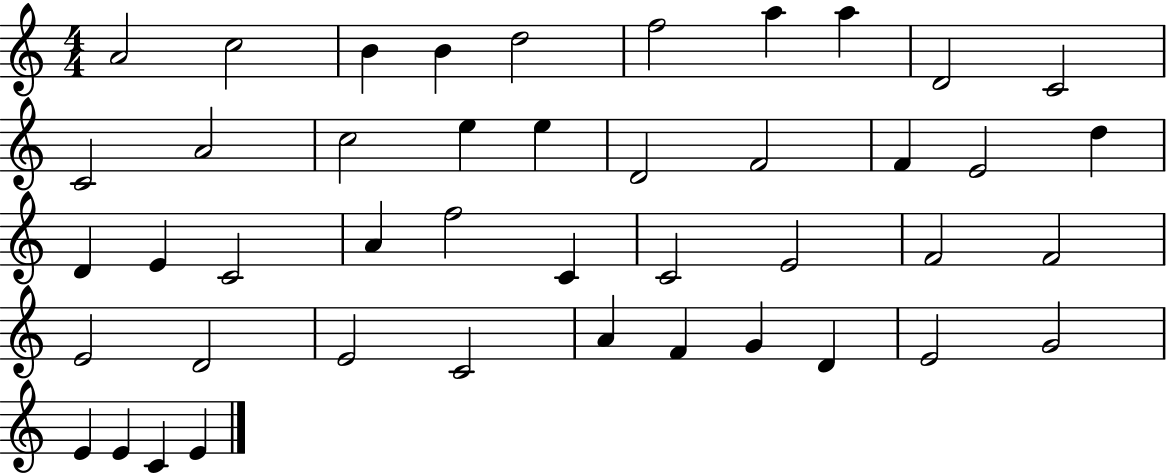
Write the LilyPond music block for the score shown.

{
  \clef treble
  \numericTimeSignature
  \time 4/4
  \key c \major
  a'2 c''2 | b'4 b'4 d''2 | f''2 a''4 a''4 | d'2 c'2 | \break c'2 a'2 | c''2 e''4 e''4 | d'2 f'2 | f'4 e'2 d''4 | \break d'4 e'4 c'2 | a'4 f''2 c'4 | c'2 e'2 | f'2 f'2 | \break e'2 d'2 | e'2 c'2 | a'4 f'4 g'4 d'4 | e'2 g'2 | \break e'4 e'4 c'4 e'4 | \bar "|."
}